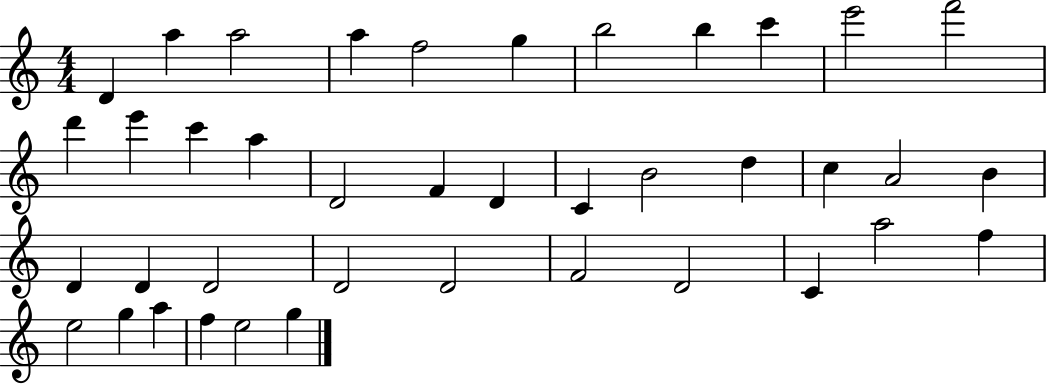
D4/q A5/q A5/h A5/q F5/h G5/q B5/h B5/q C6/q E6/h F6/h D6/q E6/q C6/q A5/q D4/h F4/q D4/q C4/q B4/h D5/q C5/q A4/h B4/q D4/q D4/q D4/h D4/h D4/h F4/h D4/h C4/q A5/h F5/q E5/h G5/q A5/q F5/q E5/h G5/q